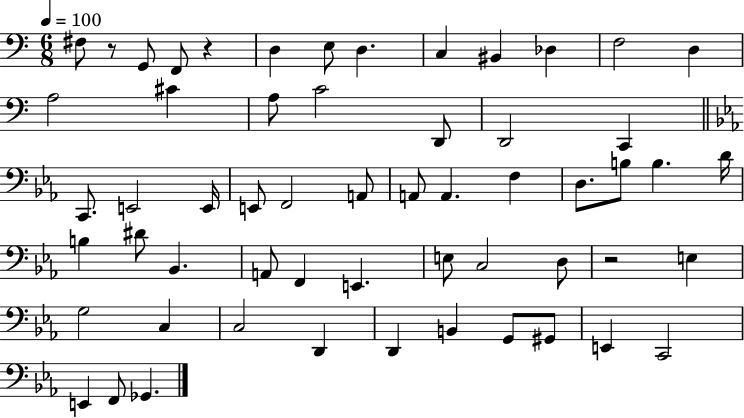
F#3/e R/e G2/e F2/e R/q D3/q E3/e D3/q. C3/q B#2/q Db3/q F3/h D3/q A3/h C#4/q A3/e C4/h D2/e D2/h C2/q C2/e. E2/h E2/s E2/e F2/h A2/e A2/e A2/q. F3/q D3/e. B3/e B3/q. D4/s B3/q D#4/e Bb2/q. A2/e F2/q E2/q. E3/e C3/h D3/e R/h E3/q G3/h C3/q C3/h D2/q D2/q B2/q G2/e G#2/e E2/q C2/h E2/q F2/e Gb2/q.